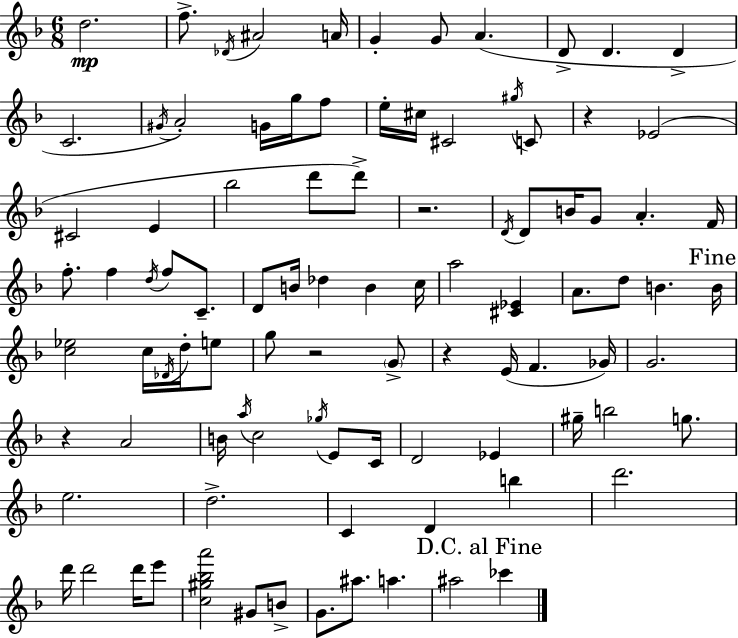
{
  \clef treble
  \numericTimeSignature
  \time 6/8
  \key f \major
  d''2.\mp | f''8.-> \acciaccatura { des'16 } ais'2 a'16 | g'4-. g'8 a'4.( | d'8-> d'4. d'4-> | \break c'2. | \acciaccatura { gis'16 }) a'2-. g'16 g''16 f''8 | e''16-. cis''16 cis'2 \acciaccatura { gis''16 } c'8 | r4 ees'2( | \break cis'2 e'4 | bes''2 d'''8 d'''8->) | r2. | \acciaccatura { d'16 } d'8 b'16 g'8 a'4.-. f'16 | \break f''8.-. f''4 \acciaccatura { d''16 } f''8 c'8.-- | d'8 b'16 des''4 b'4 c''16 | a''2 <cis' ees'>4 | a'8. d''8 b'4. b'16 | \break \once \override Score.RehearsalMark.break-visibility = #begin-of-line-invisible \once \override Score.RehearsalMark.self-alignment-X = #RIGHT \mark "Fine" <c'' ees''>2 c''16 \acciaccatura { des'16 } d''16-. e''8 | g''8 r2 \parenthesize g'8-> | r4 e'16( f'4. ges'16) | g'2. | \break r4 a'2 | b'16 \acciaccatura { a''16 } c''2 \acciaccatura { ges''16 } e'8 c'16 | d'2 ees'4 | gis''16-- b''2 g''8. | \break e''2. | d''2.-> | c'4 d'4 b''4 | d'''2. | \break d'''16 d'''2 d'''16 e'''8 | <c'' gis'' bes'' a'''>2 gis'8 b'8-> | g'8. ais''8. a''4. | ais''2 ces'''4 | \break \once \override Score.RehearsalMark.break-visibility = #begin-of-line-invisible \once \override Score.RehearsalMark.self-alignment-X = #RIGHT \mark "D.C. al Fine" \bar "|."
}